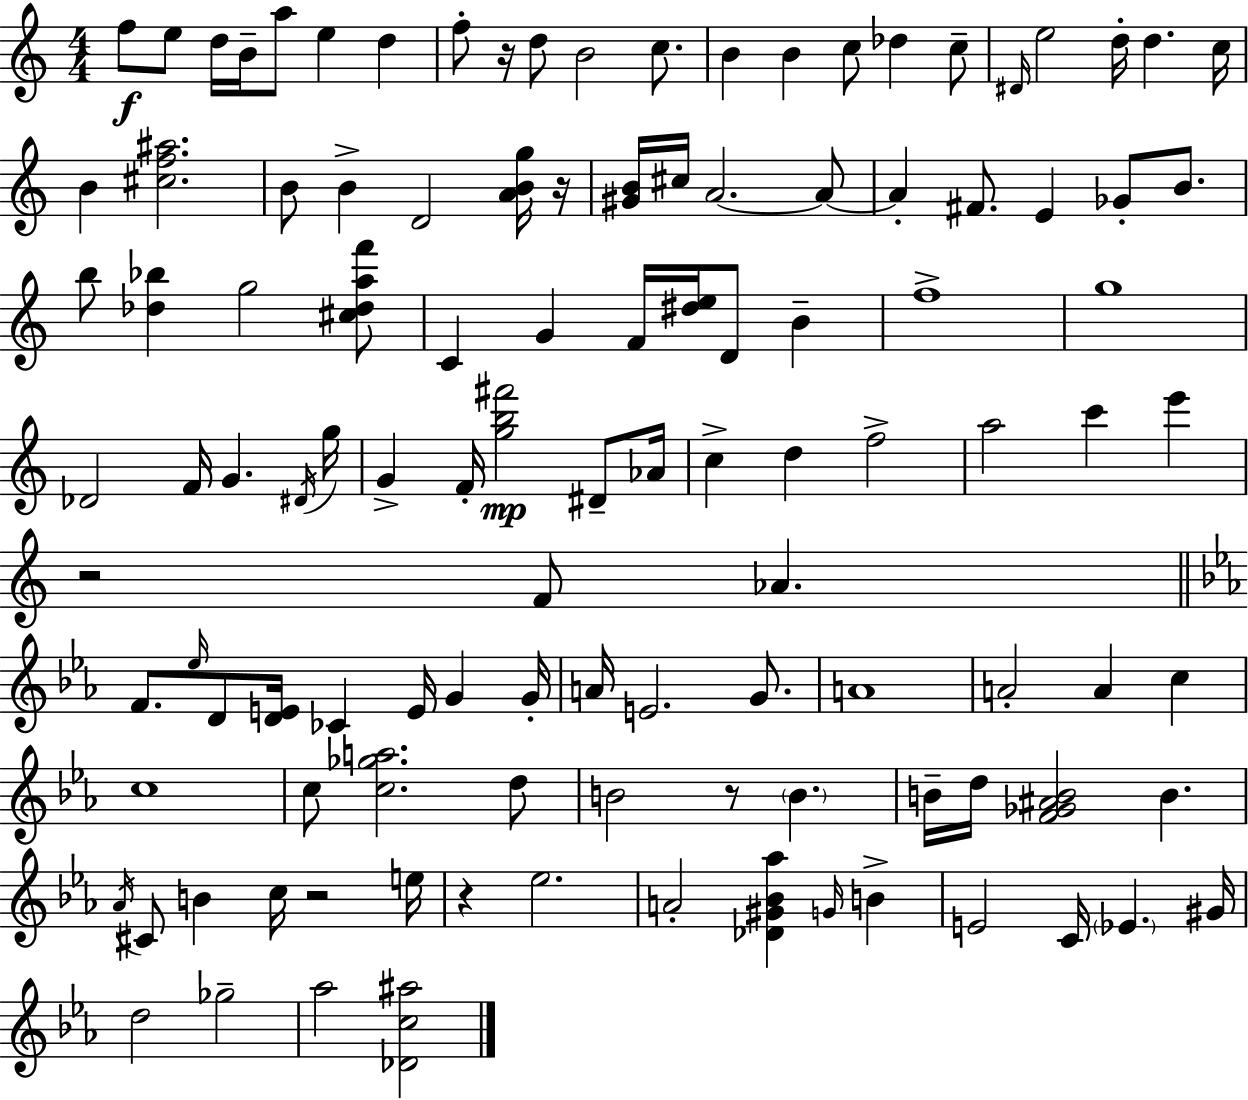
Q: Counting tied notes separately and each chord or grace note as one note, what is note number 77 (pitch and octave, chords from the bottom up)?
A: G4